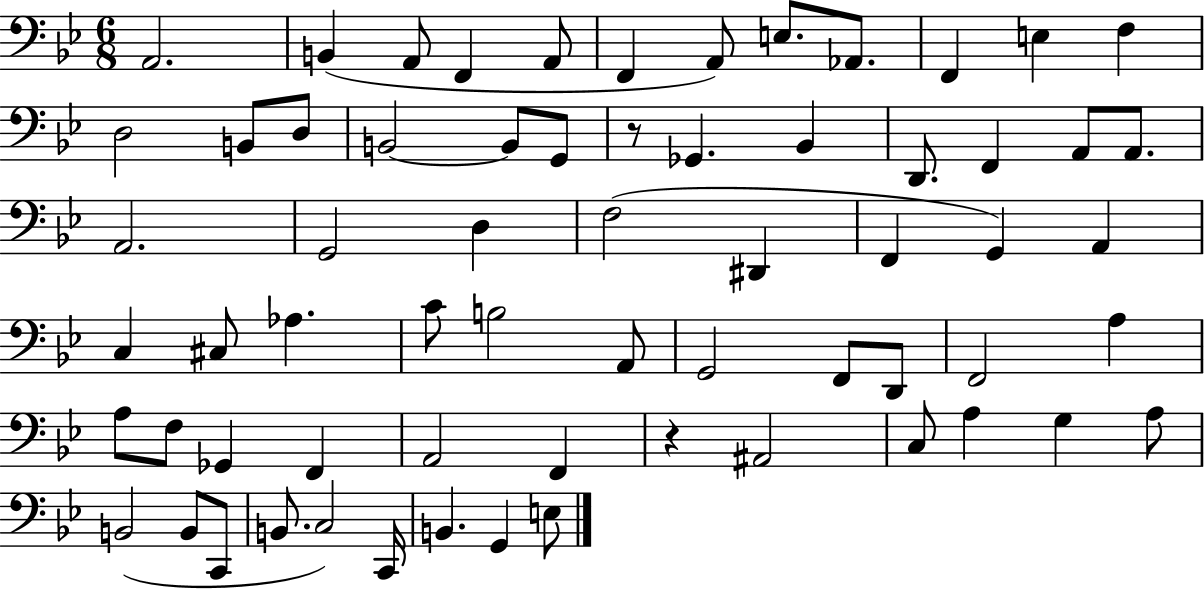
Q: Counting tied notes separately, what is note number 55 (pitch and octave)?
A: B2